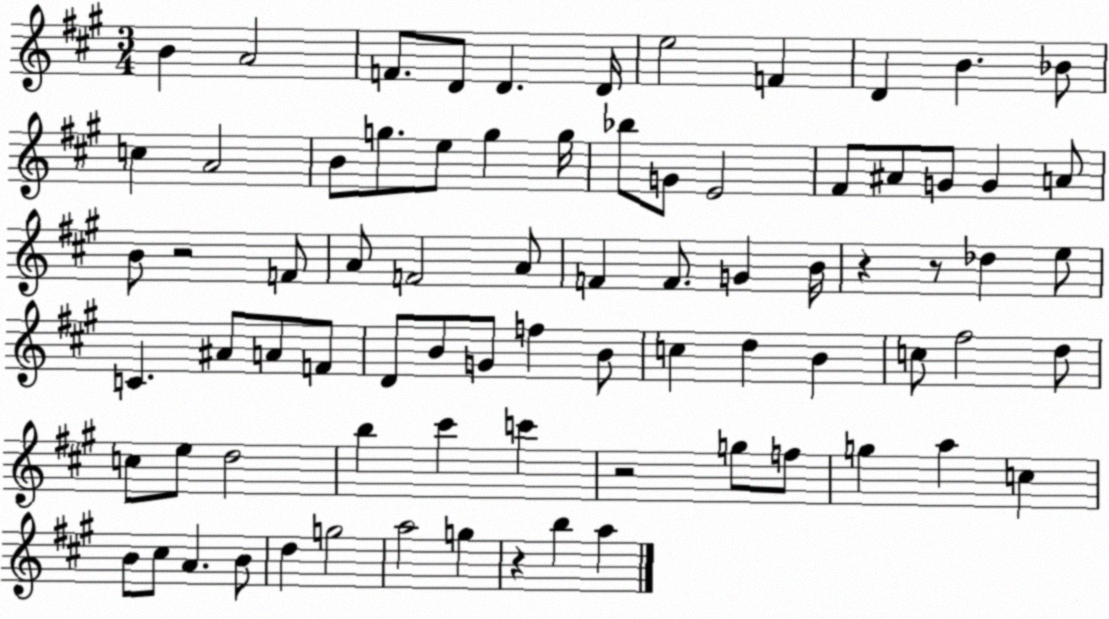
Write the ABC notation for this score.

X:1
T:
M:3/4
L:1/8
K:A
B2 A4 | =F3/2 D D3 D/2 | e4 =F2 | D2 B3 _B |
=c2 A4 | B =g3/2 e =g2 =g/2 | _b =G E4 | F ^A =G =G2 =A |
B z4 =F | A =F4 A | =F2 =F3/2 =G2 B/2 | z2 z _d2 e |
=C3 ^A =A =F | D B =G =f2 B | =c2 d2 B2 | =c f4 d |
=c e d4 | b2 c'2 =c'2 | z4 =g =f | =g2 a2 =c2 |
B c A3 B | d2 =g4 | a4 =g2 | z2 b2 a2 |]